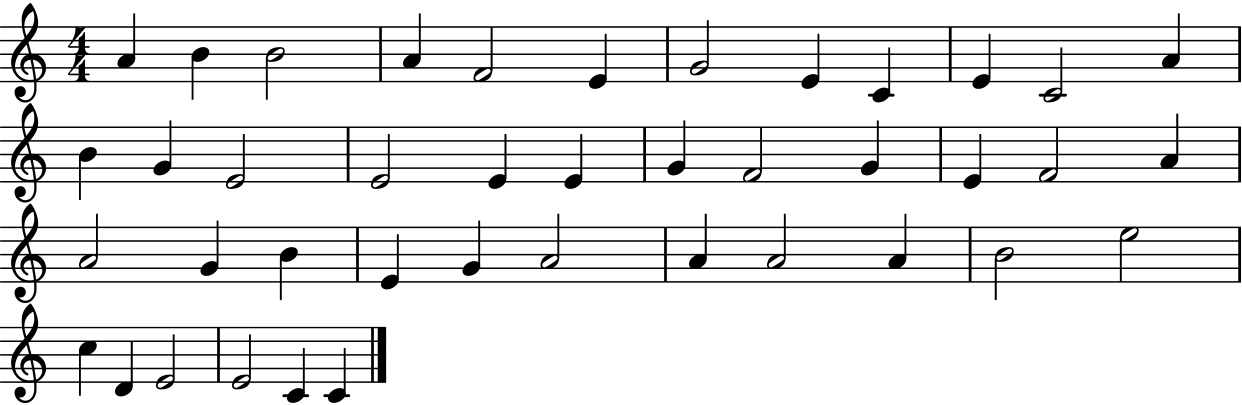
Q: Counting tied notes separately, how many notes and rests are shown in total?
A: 41